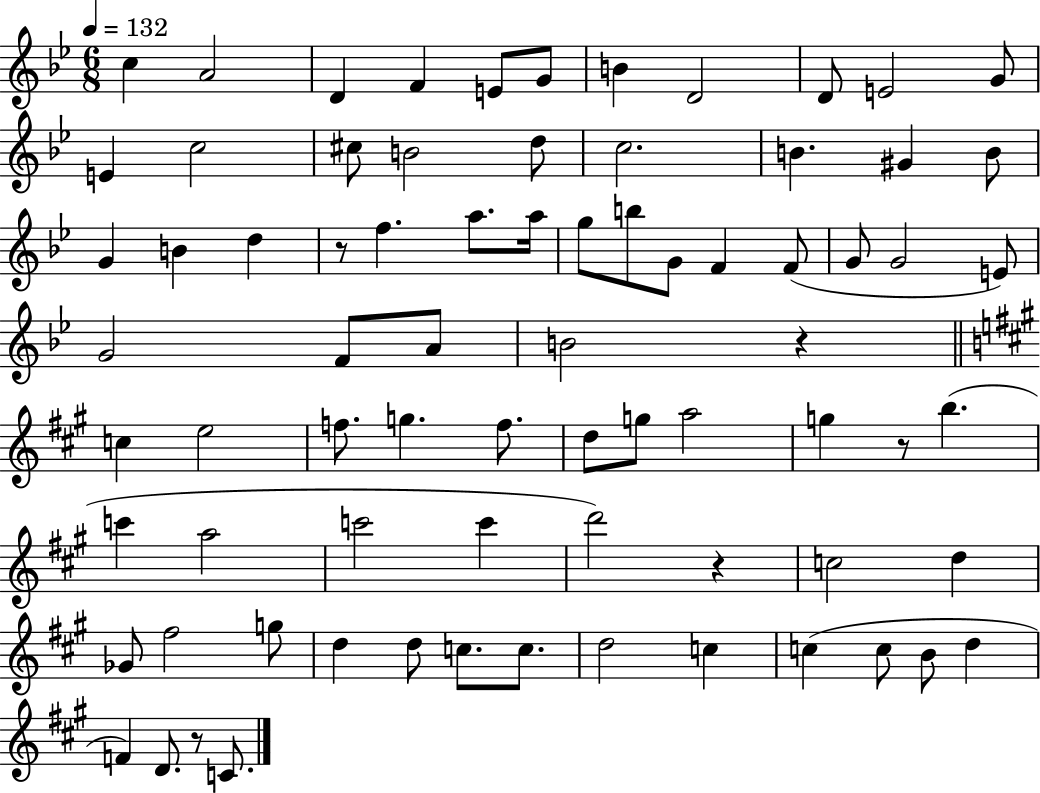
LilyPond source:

{
  \clef treble
  \numericTimeSignature
  \time 6/8
  \key bes \major
  \tempo 4 = 132
  c''4 a'2 | d'4 f'4 e'8 g'8 | b'4 d'2 | d'8 e'2 g'8 | \break e'4 c''2 | cis''8 b'2 d''8 | c''2. | b'4. gis'4 b'8 | \break g'4 b'4 d''4 | r8 f''4. a''8. a''16 | g''8 b''8 g'8 f'4 f'8( | g'8 g'2 e'8) | \break g'2 f'8 a'8 | b'2 r4 | \bar "||" \break \key a \major c''4 e''2 | f''8. g''4. f''8. | d''8 g''8 a''2 | g''4 r8 b''4.( | \break c'''4 a''2 | c'''2 c'''4 | d'''2) r4 | c''2 d''4 | \break ges'8 fis''2 g''8 | d''4 d''8 c''8. c''8. | d''2 c''4 | c''4( c''8 b'8 d''4 | \break f'4) d'8. r8 c'8. | \bar "|."
}